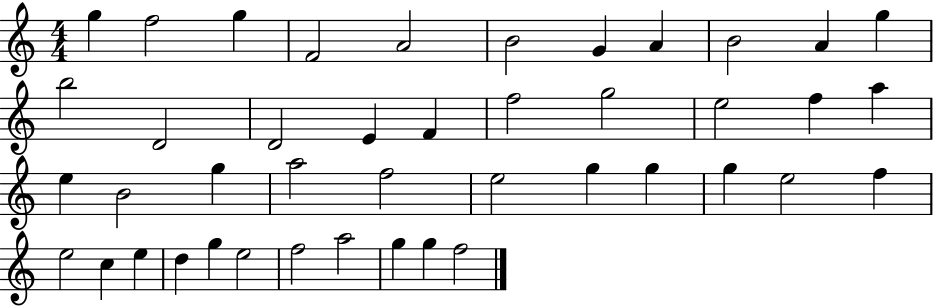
G5/q F5/h G5/q F4/h A4/h B4/h G4/q A4/q B4/h A4/q G5/q B5/h D4/h D4/h E4/q F4/q F5/h G5/h E5/h F5/q A5/q E5/q B4/h G5/q A5/h F5/h E5/h G5/q G5/q G5/q E5/h F5/q E5/h C5/q E5/q D5/q G5/q E5/h F5/h A5/h G5/q G5/q F5/h